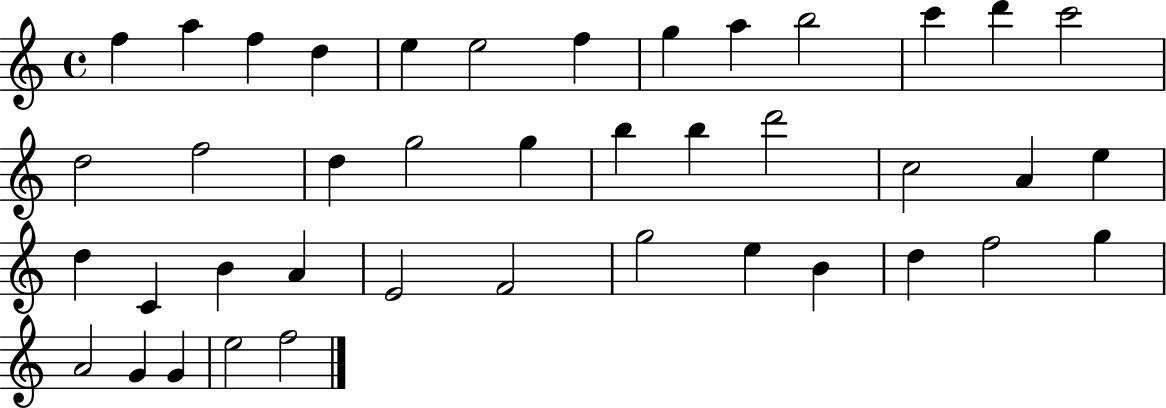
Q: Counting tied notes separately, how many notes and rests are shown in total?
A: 41